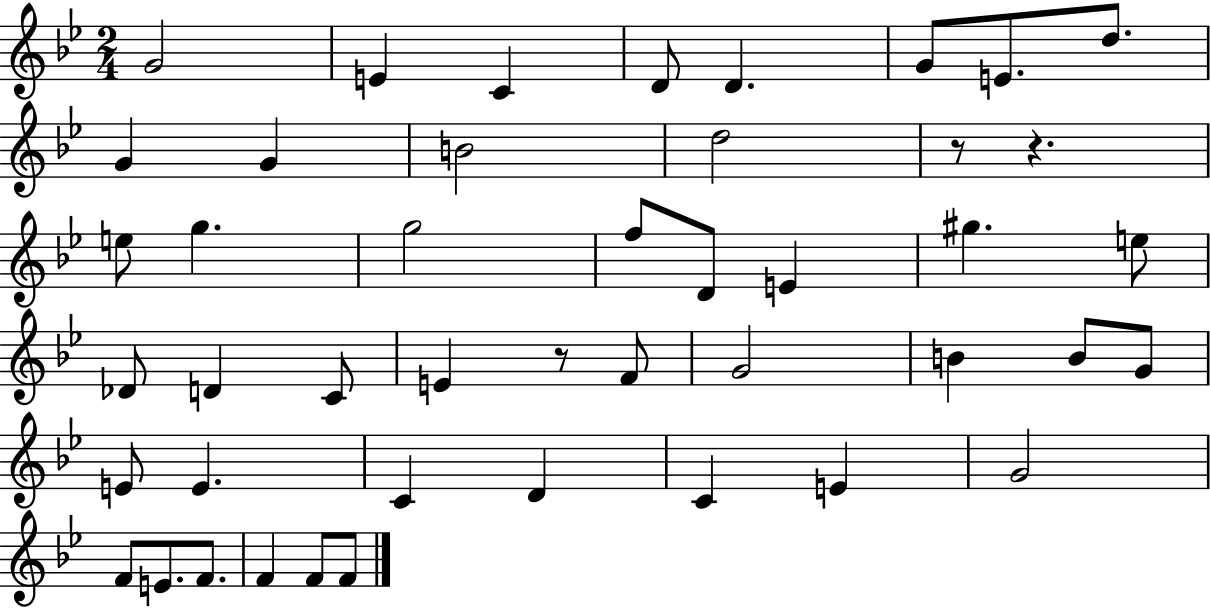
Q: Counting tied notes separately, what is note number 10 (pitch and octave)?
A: G4